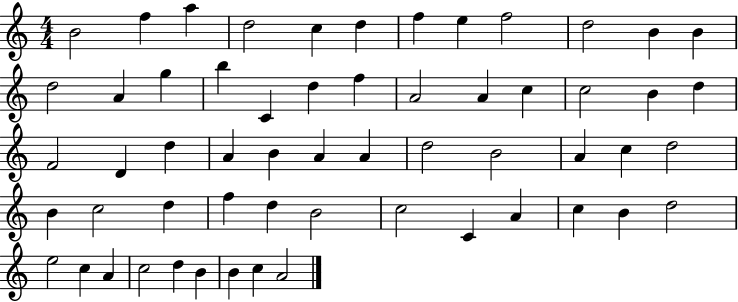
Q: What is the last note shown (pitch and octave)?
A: A4